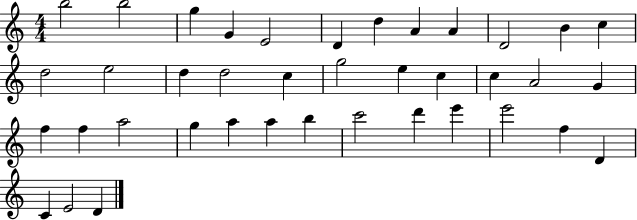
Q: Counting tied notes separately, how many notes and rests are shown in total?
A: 39